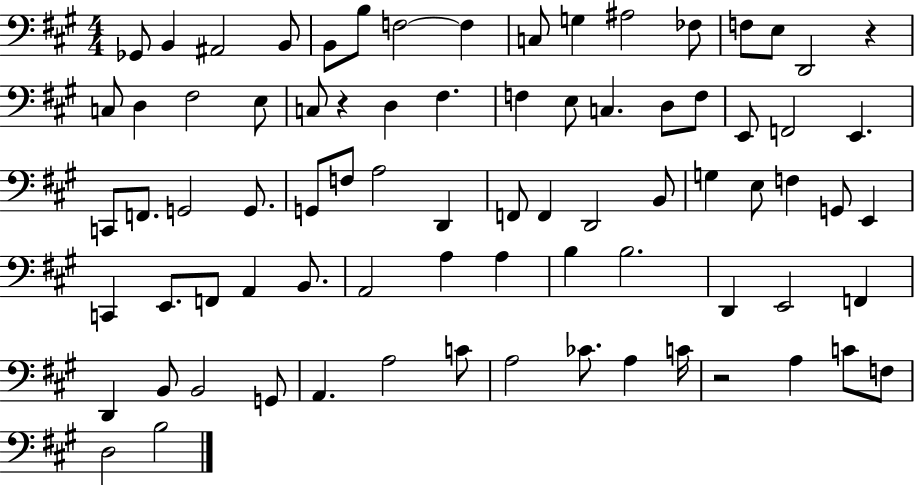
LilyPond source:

{
  \clef bass
  \numericTimeSignature
  \time 4/4
  \key a \major
  ges,8 b,4 ais,2 b,8 | b,8 b8 f2~ f4 | c8 g4 ais2 fes8 | f8 e8 d,2 r4 | \break c8 d4 fis2 e8 | c8 r4 d4 fis4. | f4 e8 c4. d8 f8 | e,8 f,2 e,4. | \break c,8 f,8. g,2 g,8. | g,8 f8 a2 d,4 | f,8 f,4 d,2 b,8 | g4 e8 f4 g,8 e,4 | \break c,4 e,8. f,8 a,4 b,8. | a,2 a4 a4 | b4 b2. | d,4 e,2 f,4 | \break d,4 b,8 b,2 g,8 | a,4. a2 c'8 | a2 ces'8. a4 c'16 | r2 a4 c'8 f8 | \break d2 b2 | \bar "|."
}